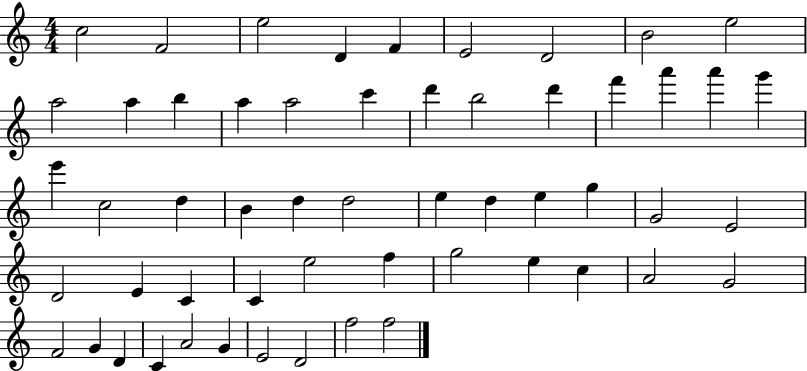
{
  \clef treble
  \numericTimeSignature
  \time 4/4
  \key c \major
  c''2 f'2 | e''2 d'4 f'4 | e'2 d'2 | b'2 e''2 | \break a''2 a''4 b''4 | a''4 a''2 c'''4 | d'''4 b''2 d'''4 | f'''4 a'''4 a'''4 g'''4 | \break e'''4 c''2 d''4 | b'4 d''4 d''2 | e''4 d''4 e''4 g''4 | g'2 e'2 | \break d'2 e'4 c'4 | c'4 e''2 f''4 | g''2 e''4 c''4 | a'2 g'2 | \break f'2 g'4 d'4 | c'4 a'2 g'4 | e'2 d'2 | f''2 f''2 | \break \bar "|."
}